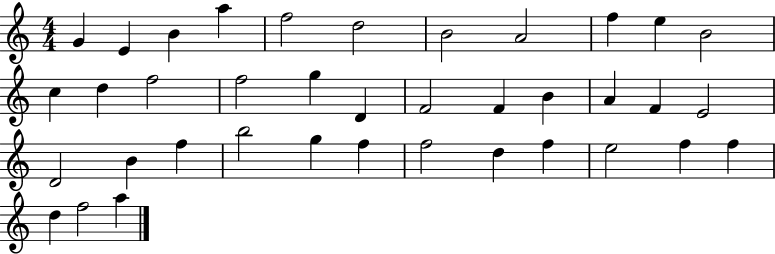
X:1
T:
M:4/4
L:1/8
K:C
G2 E2 B2 a2 | f4 d4 | B4 A4 | f2 e2 B4 |
c2 d2 f4 | f4 g2 D2 | F4 F2 B2 | A2 F2 E4 |
D4 B2 f2 | b4 g2 f2 | f4 d2 f2 | e4 f2 f2 |
d2 f4 a2 |]